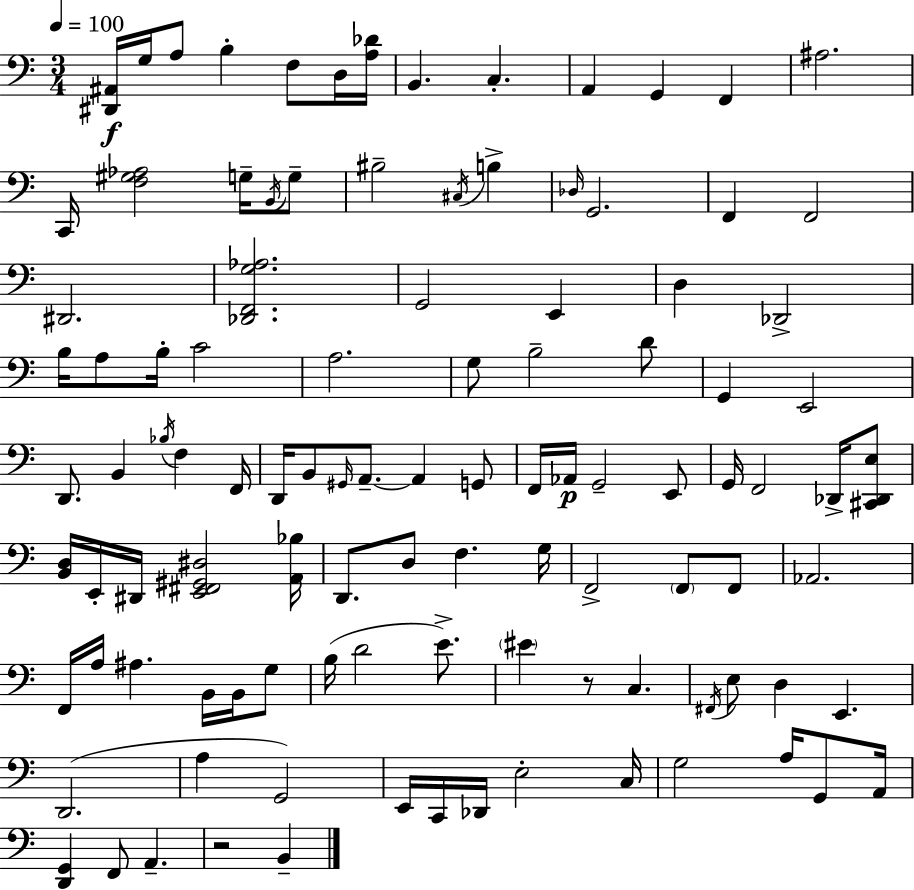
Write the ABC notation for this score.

X:1
T:
M:3/4
L:1/8
Q:1/4=100
K:C clef=bass
!f![^D,,^A,,]/2 G,/2 =A, .B,2 F, =D,/2 [=A,_D]/2 | B,,3 .C,3 | A,,2 G,,2 F,,2 | ^A,6 |
C,,/2 [F,^G,_A,]4 !tenuto!=G,/2 {/B,,/2} !tenuto!=G, | !tenuto!^B,4 {/^C,/2} !accent!=B,2 | {_D,/2} G,,6 | F,,2 F,,4 |
^D,,6 | [_D,,F,,G,_A,]6 | G,,4 E,,2 | D,2 !accent!_D,,4 |
B,/2 A, .B,/2 C4 | A,6 | G, !tenuto!B,4 D | G,,2 E,,4 |
D,,3/2 B,,2 {/_B,/2} F,2 F,,/2 | D,,/2 B,, {^G,,/2} !tenuto!A,,3/2- A,,2 =G,, | F,,/2 !p!_A,,/2 !tenuto!G,,4 E,, | G,,/2 F,,4 !accent!_D,,/2 [^C,,_D,,E,] |
[B,,D,]/2 .E,,/2 ^D,,/2 [E,,^F,,^G,,^D,]4 [A,,_B,]/2 | D,,3/2 D, F,3 G,/2 | !accent!F,,4 F,, F,, | _A,,6 |
F,,/2 A,/2 ^A,3 B,,/2 B,,/2 G, | (B,/2 D4 !accent!E3/2) | ^E2 z C,3 | {/^F,,/2} E, D,2 E,,3 |
(D,,6 | A,2 G,,4) | E,,/2 C,,/2 _D,,/2 .E,4 C,/2 | G,4 A,/2 G,, A,,/2 |
[D,,G,,]2 F,, !tenuto!A,,3 | z4 !tenuto!B,,2 |]